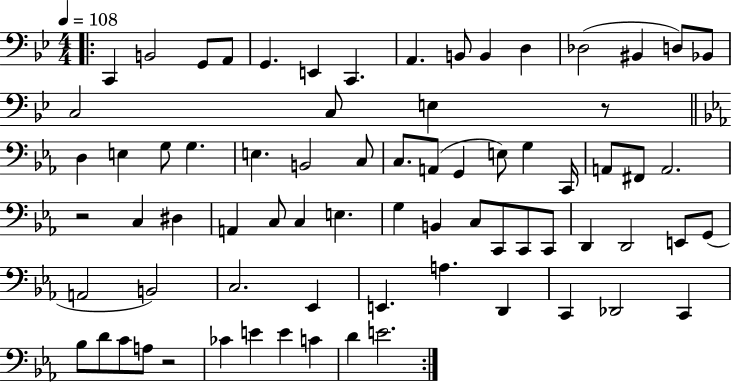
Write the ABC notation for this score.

X:1
T:
M:4/4
L:1/8
Q:1/4=108
K:Bb clef=bass
|: C,,2 =B,,4 G,, A,, | G,,3 =E,,2 C,,3 | A,,3 =B,, =B,,2 D,2 | (_D,4 ^B,,2 =D,) _B,, |
C,4 C, =E,2 z ||
K:Eb clef=bass
D,2 =E,2 G, G,3 | =E,3 =B,,4 C, | C,3/2 (=A,, G,,2 =E,) G,2 C,,/2 | =A,, ^F,, =A,,6 |
z4 C,2 ^D,2 | =A,,2 C, C,2 =E,3 | G,2 =B,,2 C, C,, C,, C,, | D,,2 D,,4 =E,, (G,, |
=A,,4 =B,,4) | C,6 E,,2 | =E,,3 =A,3 D,,2 | C,,2 _D,,4 C,,2 |
B, D C =A, z4 | _C2 =E2 =E2 =C2 | D2 =E6 :|